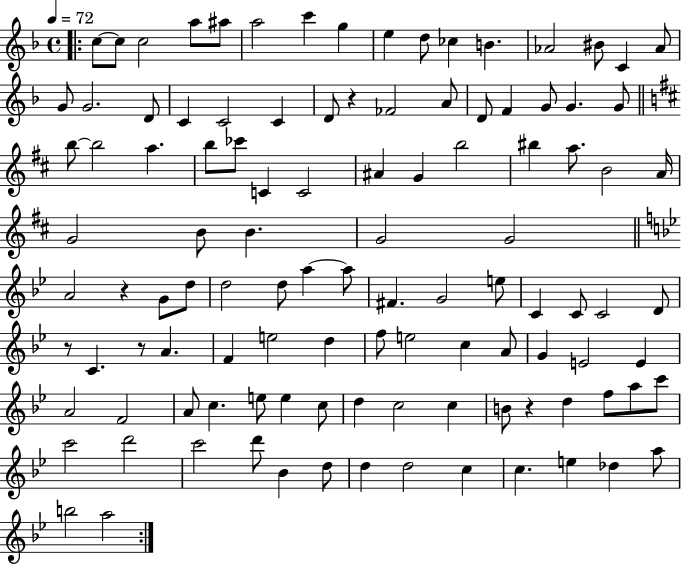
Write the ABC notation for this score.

X:1
T:
M:C
L:1/8
Q:1/4=72
K:F
|: c- c c4 a ^a | a4 c'2 g2 | e2 d _c2 =B3 | _A4 ^B C2 _A |
G G6 D | C2 C4 C2 | D z2 _F4 A | D F2 G G3 G ||
K:D
b- b4 a3 | b _c' =C2 =C4 | ^A2 G2 b4 | ^b2 a3/2 =B4 A/2 |
G4 B B3 | G4 G4 ||
K:Bb
A4 z2 G d | d4 d a2- a | ^F3 G4 =e | C2 C C4 D |
z C3 z A3 | F2 =e4 d2 | f =e4 c2 A | G2 =E4 =E2 |
A4 F4 | A c3 =e =e2 c | d2 c4 c2 | =B z2 d2 f a c' |
c'4 d'4 | c'4 d' B2 d | d2 d4 c2 | c3 =e2 _d2 a |
=b4 a4 :|